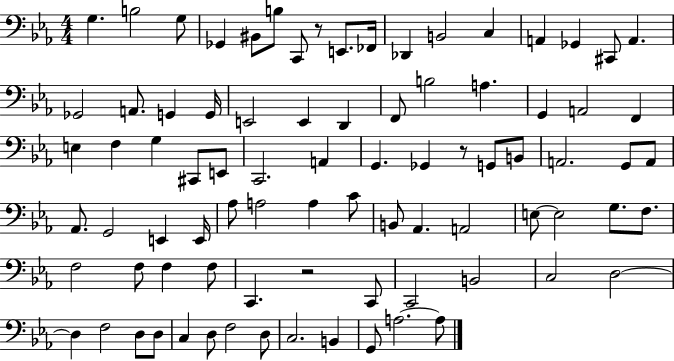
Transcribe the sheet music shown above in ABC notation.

X:1
T:
M:4/4
L:1/8
K:Eb clef=bass
G,3 =B,4 G, | _G,,2 ^B,, =B, C,, z =E,,3/2 _F,,/2 | _D,,2 =B,,4 C,2 | =A,,2 _G,,2 ^C,, =A,,3 |
_G,,4 =A,,3/2 =G,,2 =G,,/2 | =E,,4 =E,,2 D,,2 | F,, =B,4 =A,3 | G,,2 =A,,4 F,,2 |
=E,2 F,2 G,2 ^C,, =E,, | C,,6 =A,,2 | G,,3 _G,,2 z =G,, =B,, | =A,,6 G,, =A,, |
A,,3/2 G,,4 =E,,2 =E,,/2 | A, =A,4 =A,2 C | =B,, A,,3 =A,,4 | =E,- =E,4 G,3/2 F,3/2 |
F,4 F, F,2 F, | C,,3 z4 C,, | C,,4 =B,,4 | C,4 D,4- |
D,2 F,4 D, D, | C,2 D, F,4 D, | C,6 =B,,2 | G,, =A,6- =A, |]